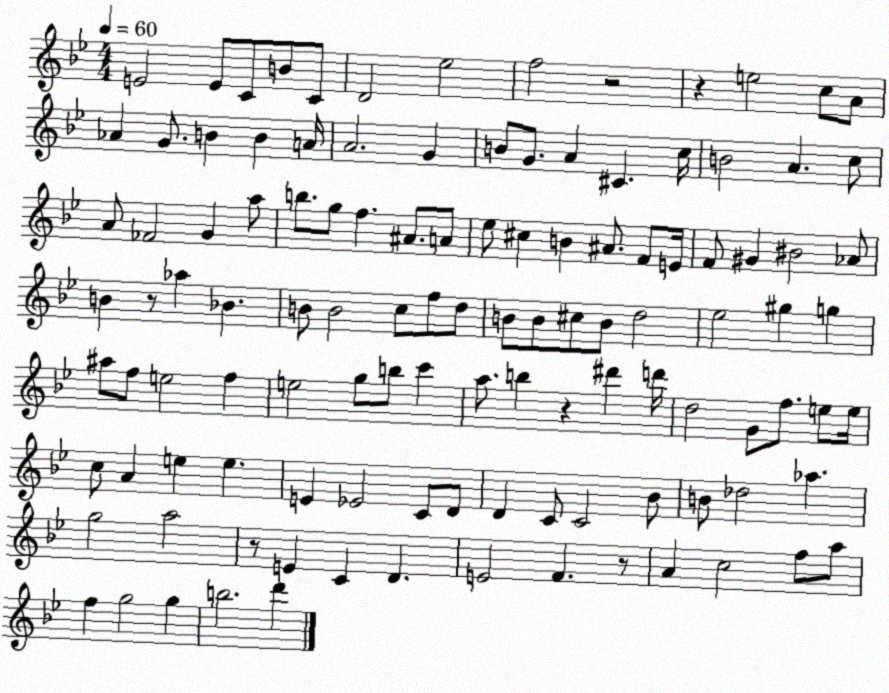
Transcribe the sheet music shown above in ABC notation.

X:1
T:
M:4/4
L:1/8
Q:1/4=60
K:Bb
=E4 =E C =B C | D4 e4 | f4 z4 | z2 =e4 c A |
_A2 G3/2 =B2 =B2 =A/2 | A6 G2 | =B G3/2 A2 ^C3 =c/2 | =B4 A3 c |
A _F4 G2 a | =b3/2 g f3 ^A3/2 =A | e ^c2 =B2 ^A3/2 F =E/2 | F ^G2 ^B4 _A |
=B2 z _a2 _B3 | =B =B4 c f d | =B =B ^c =B d4 | e4 ^g2 =g2 |
^a f =e4 f2 | =e4 g =b c'2 | a3/2 =b2 z2 ^d'2 =d'/2 | d4 G f3/2 =e =e/2 |
c A2 =e2 =e3 | =E2 _E4 C D | D2 C C4 B | =B _d4 _a3 |
g4 a4 | z =E2 C2 D3 | =E4 F3 z | A2 c4 f a |
f2 g4 g2 | =b6 d'2 |]